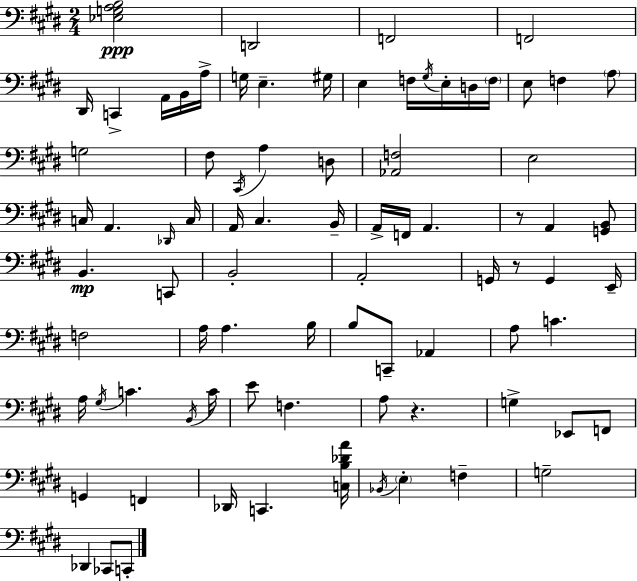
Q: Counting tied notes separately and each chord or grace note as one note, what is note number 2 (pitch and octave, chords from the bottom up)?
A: D2